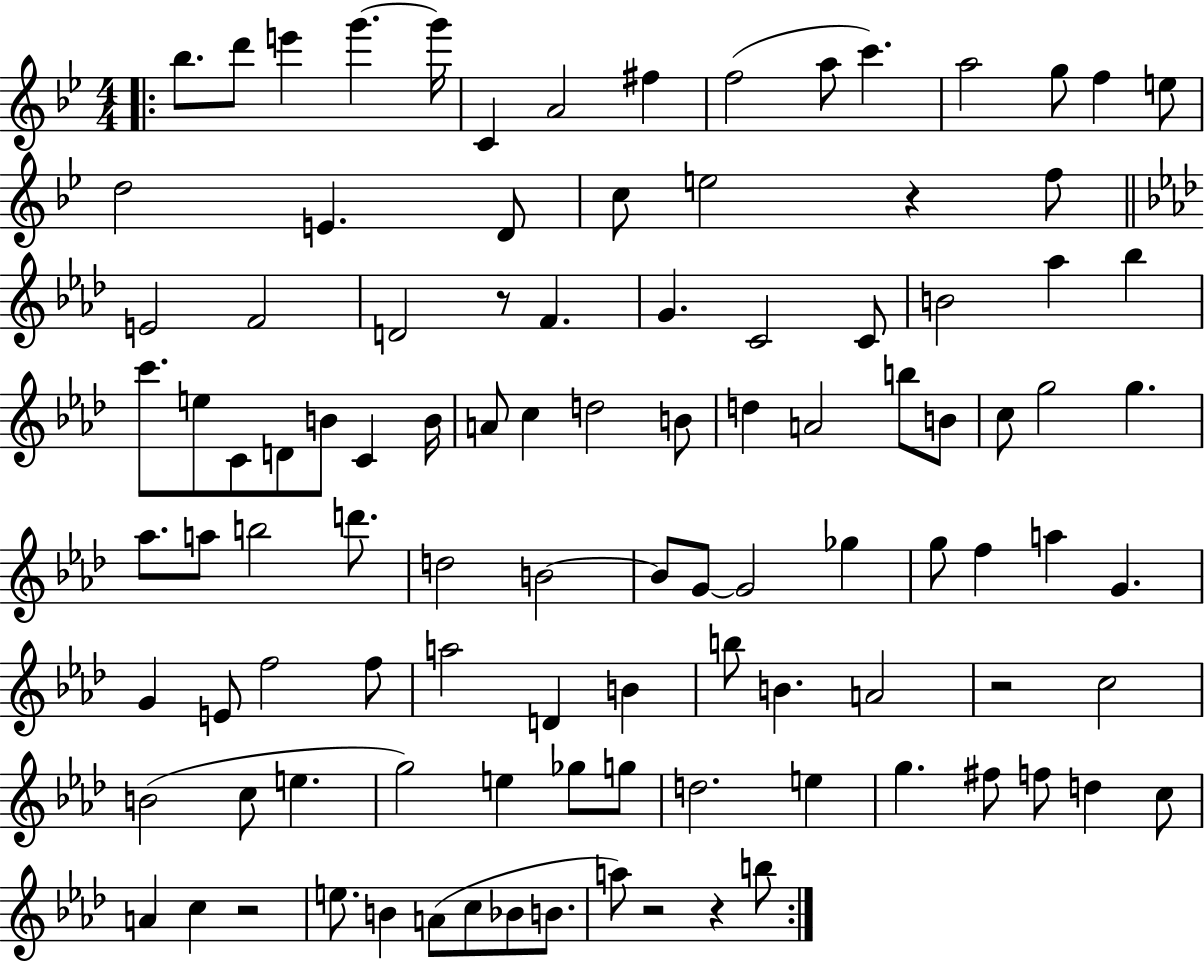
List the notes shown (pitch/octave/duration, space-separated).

Bb5/e. D6/e E6/q G6/q. G6/s C4/q A4/h F#5/q F5/h A5/e C6/q. A5/h G5/e F5/q E5/e D5/h E4/q. D4/e C5/e E5/h R/q F5/e E4/h F4/h D4/h R/e F4/q. G4/q. C4/h C4/e B4/h Ab5/q Bb5/q C6/e. E5/e C4/e D4/e B4/e C4/q B4/s A4/e C5/q D5/h B4/e D5/q A4/h B5/e B4/e C5/e G5/h G5/q. Ab5/e. A5/e B5/h D6/e. D5/h B4/h B4/e G4/e G4/h Gb5/q G5/e F5/q A5/q G4/q. G4/q E4/e F5/h F5/e A5/h D4/q B4/q B5/e B4/q. A4/h R/h C5/h B4/h C5/e E5/q. G5/h E5/q Gb5/e G5/e D5/h. E5/q G5/q. F#5/e F5/e D5/q C5/e A4/q C5/q R/h E5/e. B4/q A4/e C5/e Bb4/e B4/e. A5/e R/h R/q B5/e